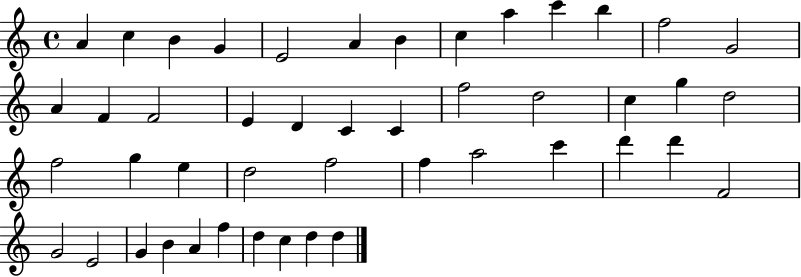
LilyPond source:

{
  \clef treble
  \time 4/4
  \defaultTimeSignature
  \key c \major
  a'4 c''4 b'4 g'4 | e'2 a'4 b'4 | c''4 a''4 c'''4 b''4 | f''2 g'2 | \break a'4 f'4 f'2 | e'4 d'4 c'4 c'4 | f''2 d''2 | c''4 g''4 d''2 | \break f''2 g''4 e''4 | d''2 f''2 | f''4 a''2 c'''4 | d'''4 d'''4 f'2 | \break g'2 e'2 | g'4 b'4 a'4 f''4 | d''4 c''4 d''4 d''4 | \bar "|."
}